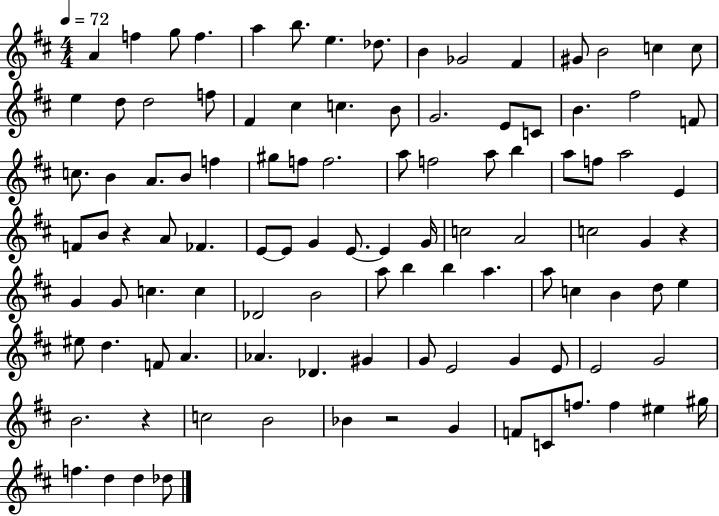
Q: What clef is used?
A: treble